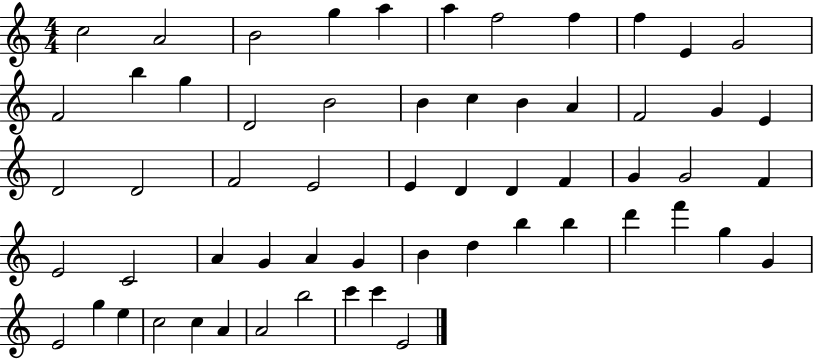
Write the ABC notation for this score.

X:1
T:
M:4/4
L:1/8
K:C
c4 A4 | B4 g2 a2 | a2 f4 f2 | f2 E2 G4 |
F4 b2 g2 | D4 B4 | B2 c2 B2 A2 | F4 G2 E2 |
D4 D4 | F4 E4 | E2 D2 D2 F2 | G2 G4 F2 |
E4 C4 | A2 G2 A2 G2 | B2 d2 b2 b2 | d'2 f'2 g2 G2 |
E4 g2 e2 | c4 c2 A2 | A4 b4 | c'2 c'2 E4 |]